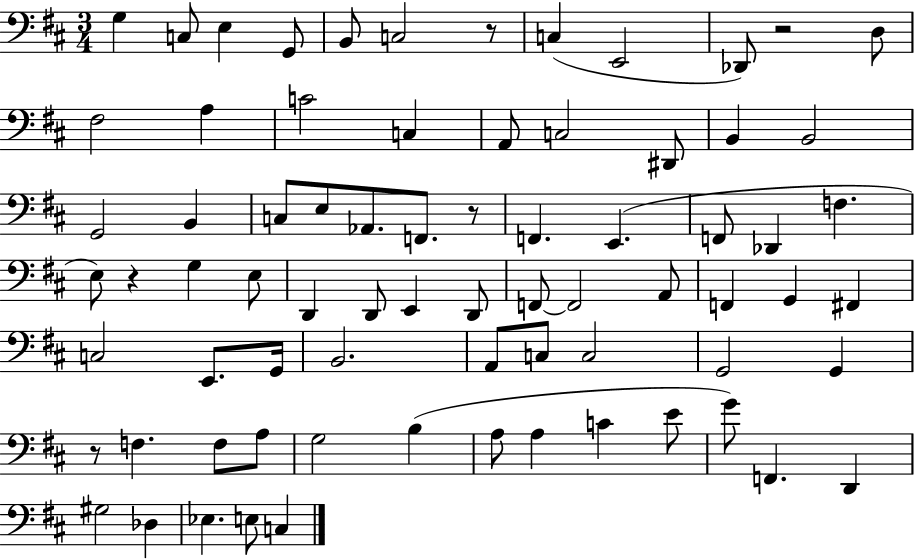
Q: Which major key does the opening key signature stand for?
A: D major